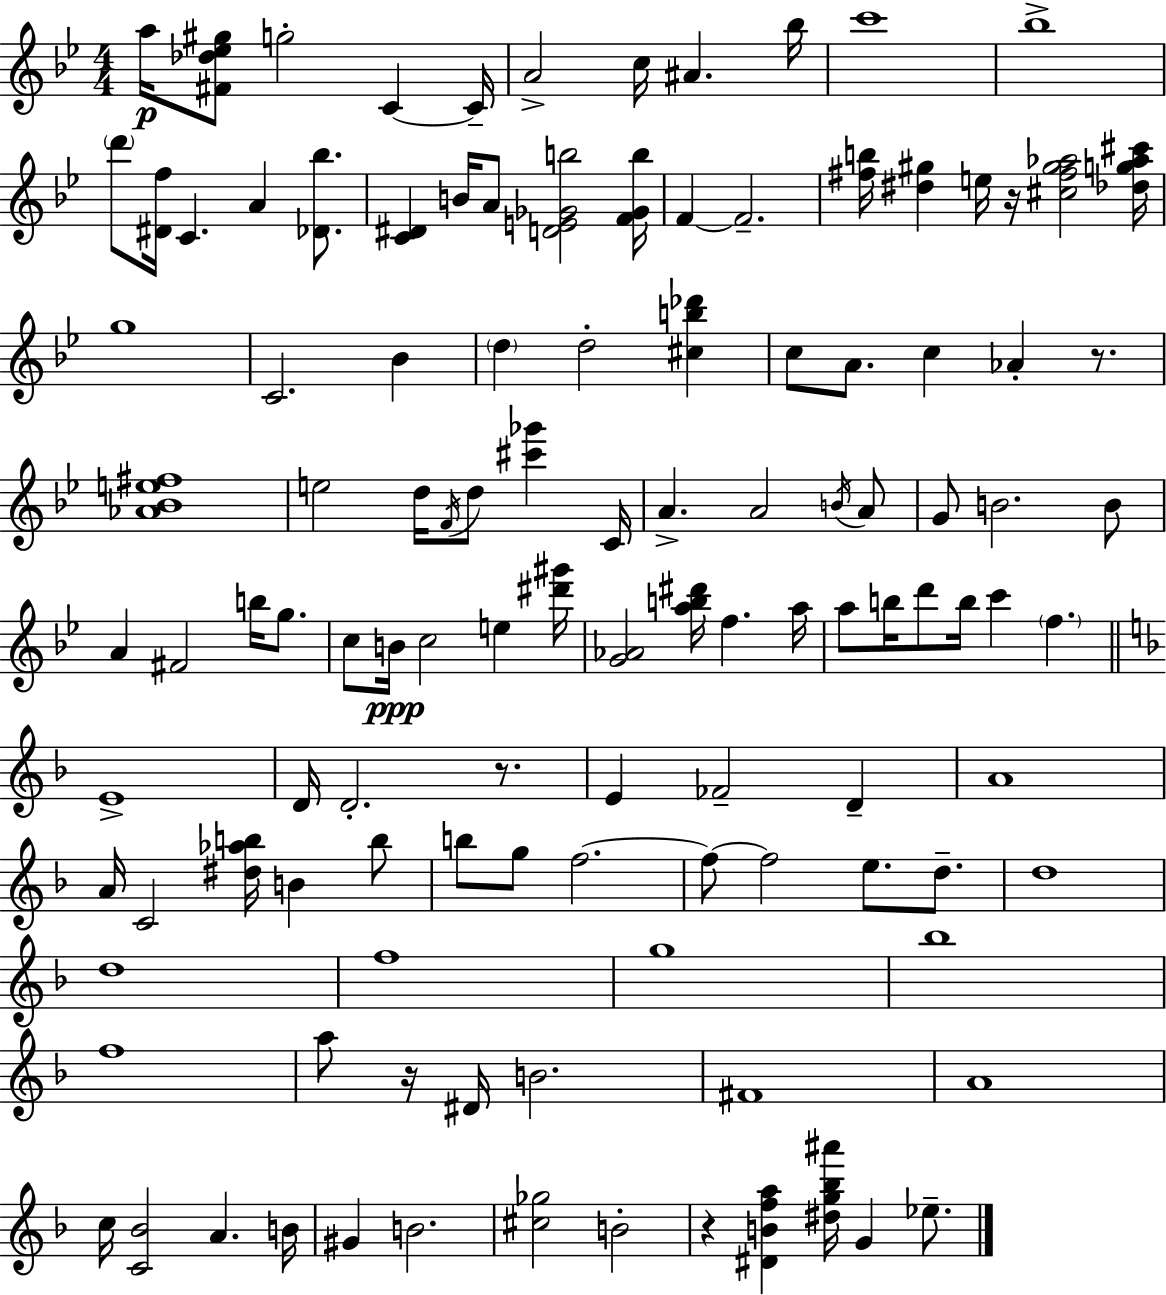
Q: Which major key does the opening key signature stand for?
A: Bb major